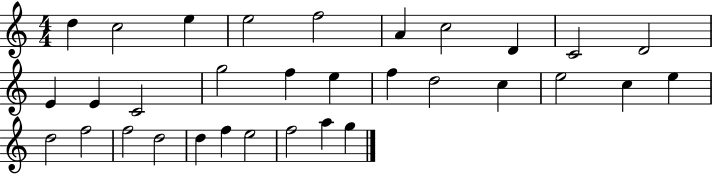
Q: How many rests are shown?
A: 0